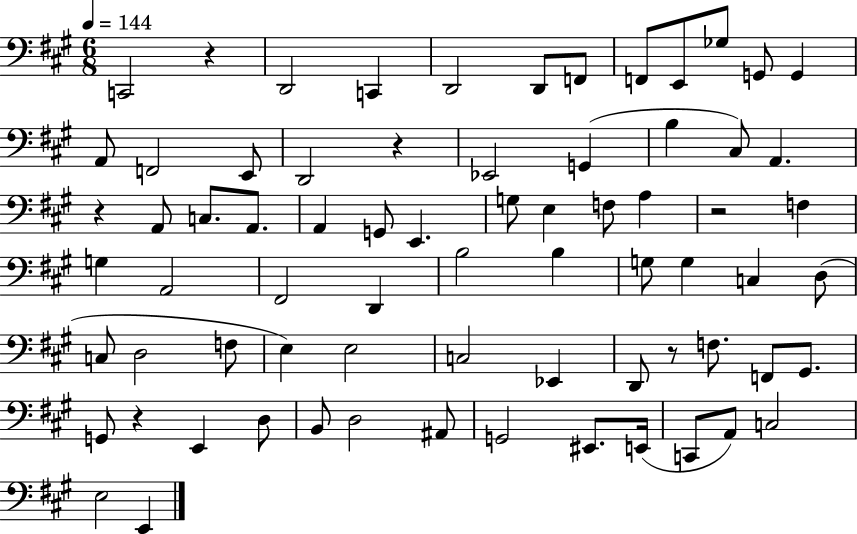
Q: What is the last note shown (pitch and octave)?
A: E2